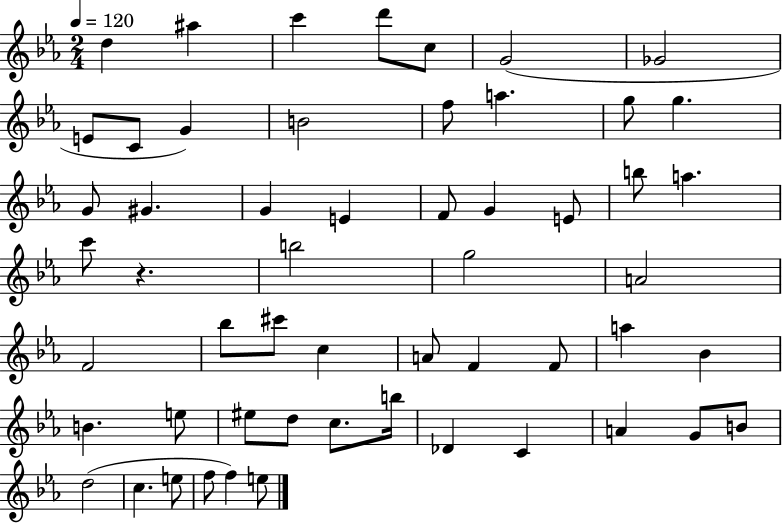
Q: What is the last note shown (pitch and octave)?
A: E5